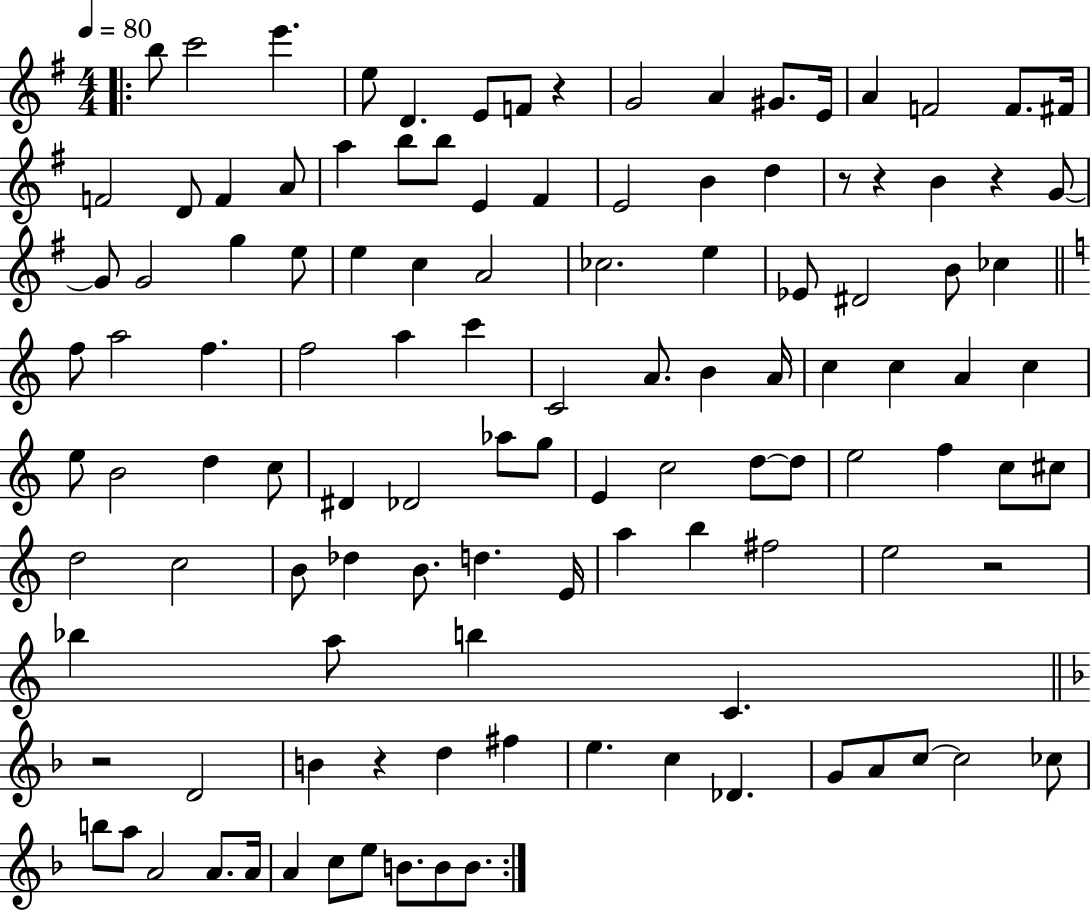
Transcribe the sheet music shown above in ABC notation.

X:1
T:
M:4/4
L:1/8
Q:1/4=80
K:G
|: b c'4 e'3 | e D3 E =F z2 | G4 A2 ^G3/2 E/2 | A2 =F4 =F3/2 ^F/2 |
=F4 D =F2 A | a2 b b E2 F2 | E4 B2 d2 | z z2 B2 z2 G- |
G G4 g2 e | e2 c2 A4 | _c6 e2 | _E ^D4 B _c2 ||
K:C
f a4 f3 | f4 a2 c'2 | C4 A3/2 B2 A/2 | c2 c2 A2 c2 |
e B4 d2 c | ^D2 _D4 _a g | E2 c4 d- d | e4 f2 c ^c |
d4 c4 | B _d2 B3/2 =d3 E/2 | a2 b2 ^f4 | e4 z4 |
_b2 a =b2 C3 ||
K:F
z4 D4 | =B2 z2 d2 ^f2 | e3 c2 _D3 | G A c- c4 _c |
=b a A4 A3/2 A/2 | A2 c e =B3/2 =B =B3/2 :|